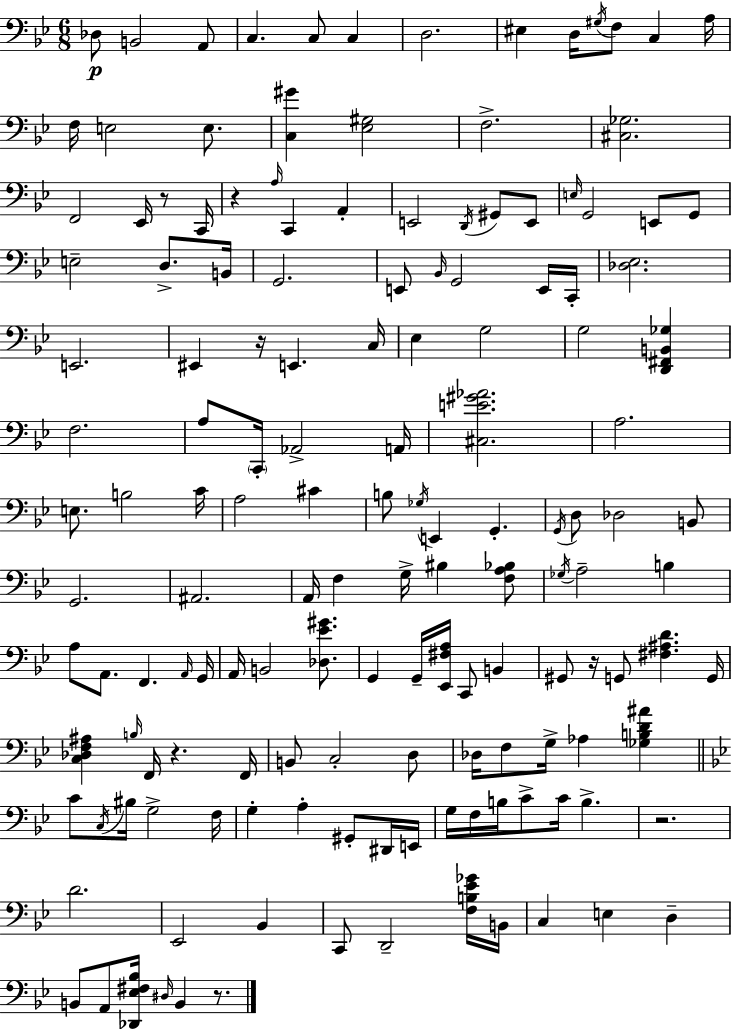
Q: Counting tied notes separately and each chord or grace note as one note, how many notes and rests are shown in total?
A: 149